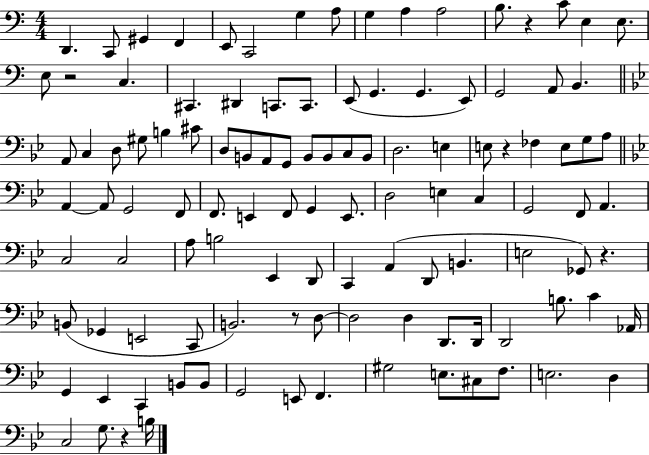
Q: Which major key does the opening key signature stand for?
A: C major